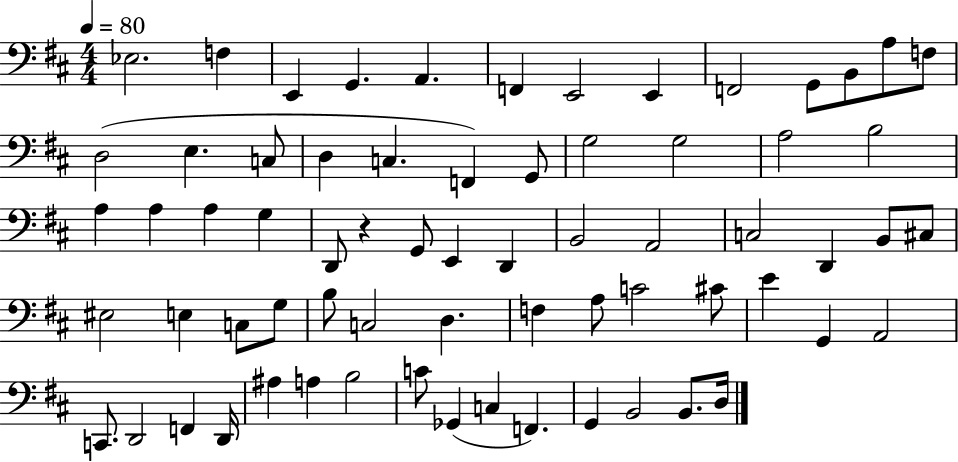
Eb3/h. F3/q E2/q G2/q. A2/q. F2/q E2/h E2/q F2/h G2/e B2/e A3/e F3/e D3/h E3/q. C3/e D3/q C3/q. F2/q G2/e G3/h G3/h A3/h B3/h A3/q A3/q A3/q G3/q D2/e R/q G2/e E2/q D2/q B2/h A2/h C3/h D2/q B2/e C#3/e E#3/h E3/q C3/e G3/e B3/e C3/h D3/q. F3/q A3/e C4/h C#4/e E4/q G2/q A2/h C2/e. D2/h F2/q D2/s A#3/q A3/q B3/h C4/e Gb2/q C3/q F2/q. G2/q B2/h B2/e. D3/s